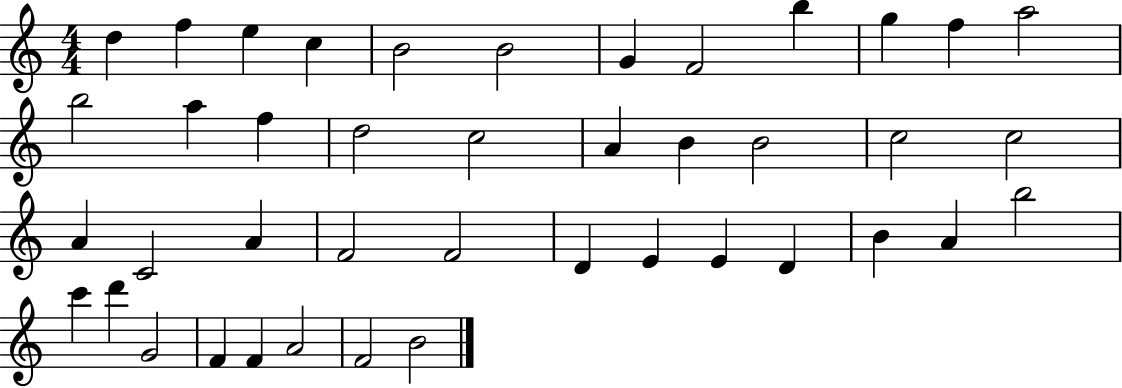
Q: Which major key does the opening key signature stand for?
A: C major